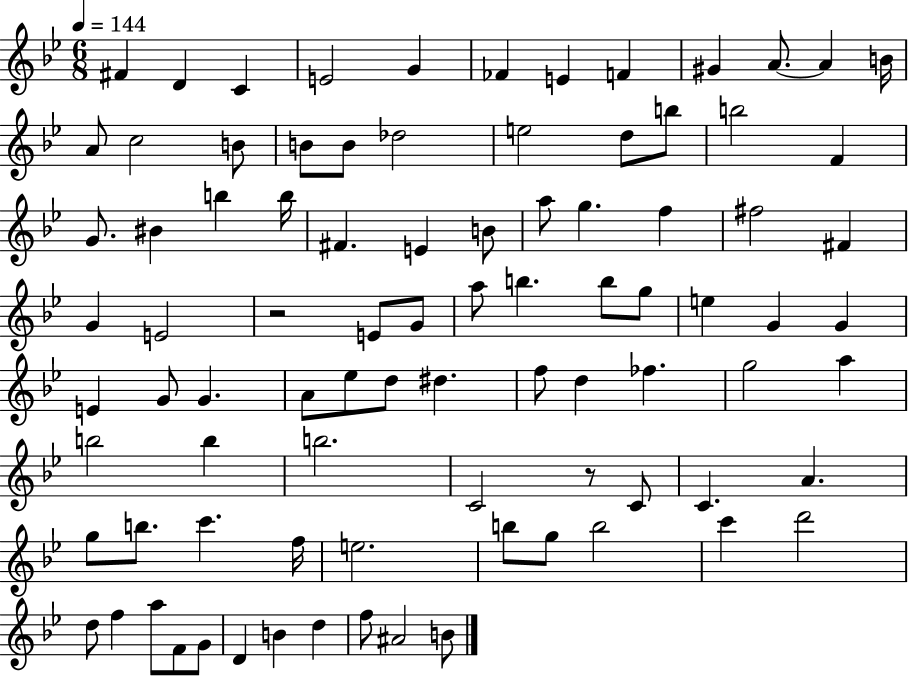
X:1
T:
M:6/8
L:1/8
Q:1/4=144
K:Bb
^F2 D2 C2 | =E4 G2 | _F2 =E2 =F2 | ^G2 A3/2- A2 =B/2 |
A c4 =B | =B =B _d4 | =e4 d =b | =b4 F2 |
G3/2 ^B2 =b2 =b/2 | ^F3 =E2 =B | a g3 f2 | ^f4 ^F2 |
G2 =E4 | z4 =E G | a =b3 =b g | =e2 G2 G2 |
=E2 G G3 | A e d ^d3 | f d2 _f3 | g4 a2 |
=b4 =b2 | =b6 | C4 z C | C3 A3 |
g =b3/2 c'3 f/2 | =e6 | =b g =b4 | c'2 d'4 |
d f2 a F G | D2 =B2 d2 | f ^A4 =B |]